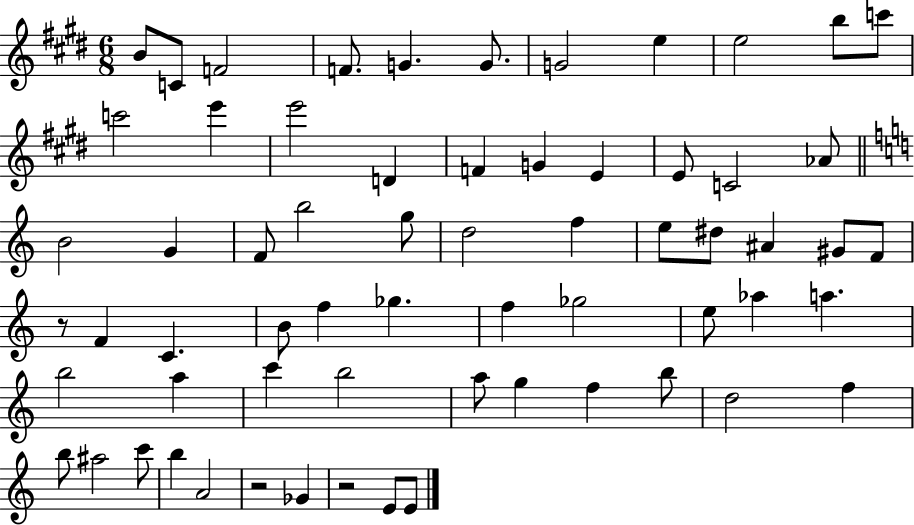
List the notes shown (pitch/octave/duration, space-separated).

B4/e C4/e F4/h F4/e. G4/q. G4/e. G4/h E5/q E5/h B5/e C6/e C6/h E6/q E6/h D4/q F4/q G4/q E4/q E4/e C4/h Ab4/e B4/h G4/q F4/e B5/h G5/e D5/h F5/q E5/e D#5/e A#4/q G#4/e F4/e R/e F4/q C4/q. B4/e F5/q Gb5/q. F5/q Gb5/h E5/e Ab5/q A5/q. B5/h A5/q C6/q B5/h A5/e G5/q F5/q B5/e D5/h F5/q B5/e A#5/h C6/e B5/q A4/h R/h Gb4/q R/h E4/e E4/e